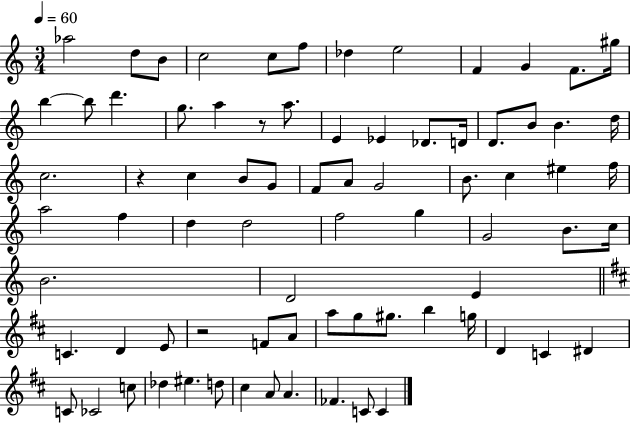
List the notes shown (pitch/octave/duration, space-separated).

Ab5/h D5/e B4/e C5/h C5/e F5/e Db5/q E5/h F4/q G4/q F4/e. G#5/s B5/q B5/e D6/q. G5/e. A5/q R/e A5/e. E4/q Eb4/q Db4/e. D4/s D4/e. B4/e B4/q. D5/s C5/h. R/q C5/q B4/e G4/e F4/e A4/e G4/h B4/e. C5/q E#5/q F5/s A5/h F5/q D5/q D5/h F5/h G5/q G4/h B4/e. C5/s B4/h. D4/h E4/q C4/q. D4/q E4/e R/h F4/e A4/e A5/e G5/e G#5/e. B5/q G5/s D4/q C4/q D#4/q C4/e Cb4/h C5/e Db5/q E#5/q. D5/e C#5/q A4/e A4/q. Fb4/q. C4/e C4/q